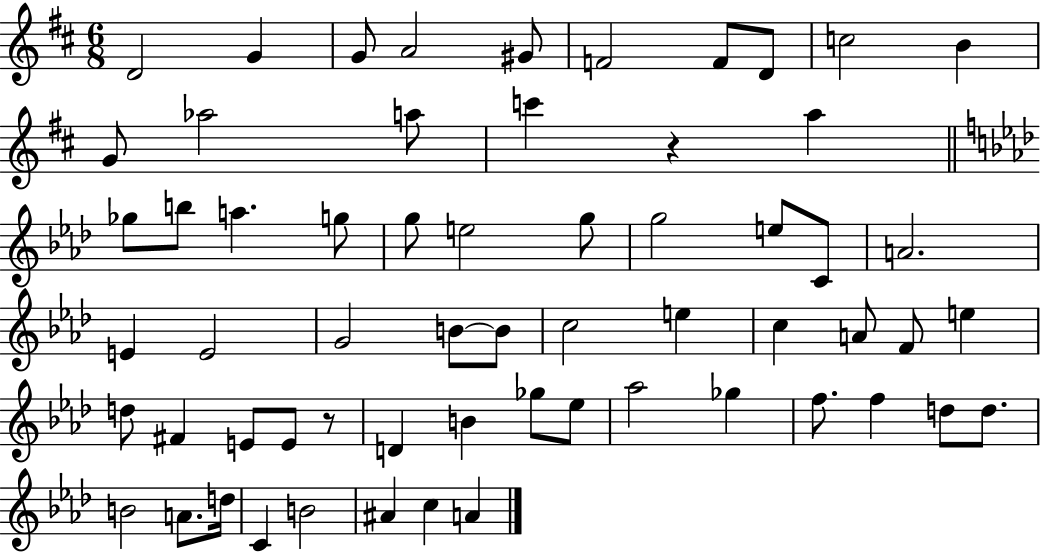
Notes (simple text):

D4/h G4/q G4/e A4/h G#4/e F4/h F4/e D4/e C5/h B4/q G4/e Ab5/h A5/e C6/q R/q A5/q Gb5/e B5/e A5/q. G5/e G5/e E5/h G5/e G5/h E5/e C4/e A4/h. E4/q E4/h G4/h B4/e B4/e C5/h E5/q C5/q A4/e F4/e E5/q D5/e F#4/q E4/e E4/e R/e D4/q B4/q Gb5/e Eb5/e Ab5/h Gb5/q F5/e. F5/q D5/e D5/e. B4/h A4/e. D5/s C4/q B4/h A#4/q C5/q A4/q